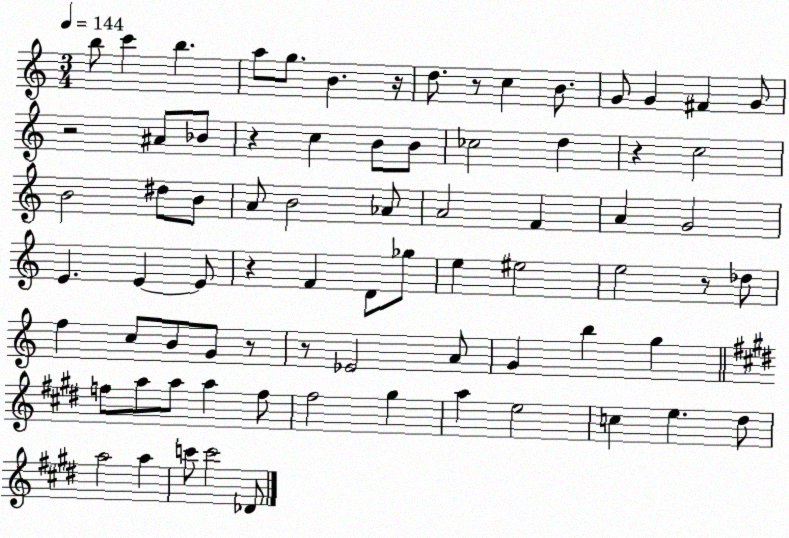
X:1
T:
M:3/4
L:1/8
Q:1/4=144
K:C
b c'2 b3 | a g3/2 B3 z/2 | d3/2 z c2 B3/2 | G G2 ^F2 G |
z4 ^A _B | z2 c2 B B | _c4 d2 | z2 c4 |
B4 ^d B | A B4 _A | A4 F2 | A2 G4 |
E3 E2- E | z2 F2 D _g | e2 ^e4 | e4 z _d |
f2 c B G z | z _E4 A | G2 b2 g2 ||
K:E
=f a a a2 =f | f4 g2 | a2 e4 | =c2 e3 d |
a4 a2 | =c' =c'4 _D |]